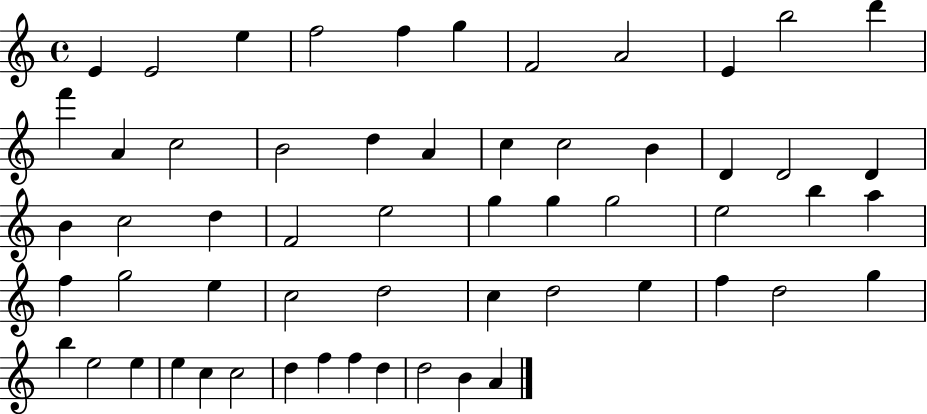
{
  \clef treble
  \time 4/4
  \defaultTimeSignature
  \key c \major
  e'4 e'2 e''4 | f''2 f''4 g''4 | f'2 a'2 | e'4 b''2 d'''4 | \break f'''4 a'4 c''2 | b'2 d''4 a'4 | c''4 c''2 b'4 | d'4 d'2 d'4 | \break b'4 c''2 d''4 | f'2 e''2 | g''4 g''4 g''2 | e''2 b''4 a''4 | \break f''4 g''2 e''4 | c''2 d''2 | c''4 d''2 e''4 | f''4 d''2 g''4 | \break b''4 e''2 e''4 | e''4 c''4 c''2 | d''4 f''4 f''4 d''4 | d''2 b'4 a'4 | \break \bar "|."
}